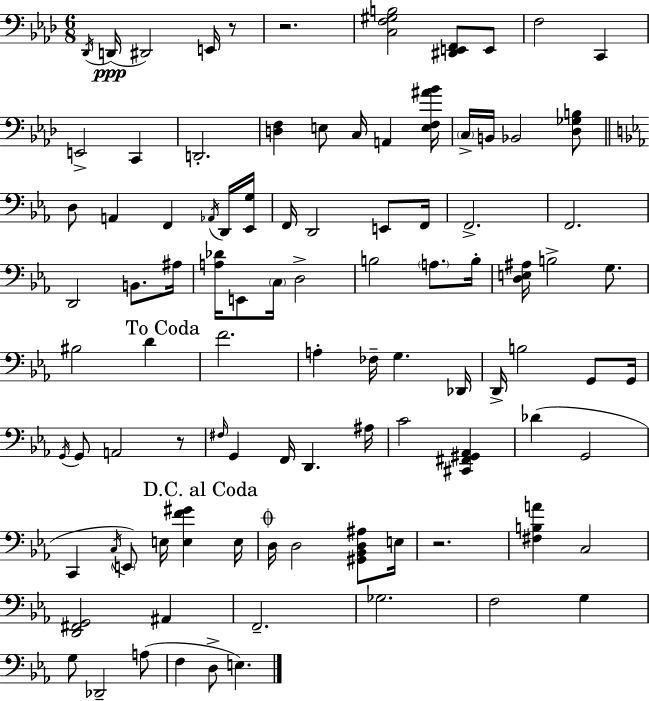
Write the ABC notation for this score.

X:1
T:
M:6/8
L:1/8
K:Ab clef=bass
{/D,,/2} (!ppp!=D,,/2 ^D,,4) =E,,/2 z | z6 | [C,F,^G,=B,]4 [^D,,=E,,F,,] =E,, | F,4 C,,2 |
!accent!=E,,4 C,,2 | .=D,,6 | [=D,F,]2 =E, C,/2 =A,,2 [=E,F,^AB]/2 | !accent!C,/2 =B,,/2 _B,,4 [D,_G,=B,] ||
K:Cm clef=bass
D, =A,,2 F,,2 {/_A,,/2} D,,/2 [E,,G,]/2 | F,,/2 D,,4 =E,, F,,/2 | !accent!F,,6 | F,,6 |
D,,4 =B,,3/2 ^A,/2 | [=A,_D]/2 =E,, C,/2 !accent!=D,4 | =B,4 =A,3/2 .=B,/2 | [D,=E,^A,]/2 !accent!=B,4 G,3/2 |
^B,4 D2 "^To Coda"| F6 | .=A,2 !tenuto!_F,/2 G,3 _D,,/2 | !accent!D,,/2 =B,4 G,, G,,/2 |
{/G,,/2} G,, =A,,4 z | {^F,/2} G,,2 =F,,/2 D,,3 ^A,/2 | C4 [^C,,^F,,^G,,A,,]2 | (_D2 G,,4 |
C,,2 {/C,/2} =E,,) =E,/2 [=E,F^G]2 =E,/2 "^D.C. al Coda"| !coda!D,/2 D,4 [^G,,B,,D,^A,] =E,/2 | z6 | [^F,=B,=A]2 C,4 |
[D,,^F,,G,,]4 ^A,,2 | !tenuto!F,,6 | _G,6 | F,4 G,2 |
G, !tenuto!_D,,4 (=A, | F,2 !accent!D, =E,3) |]